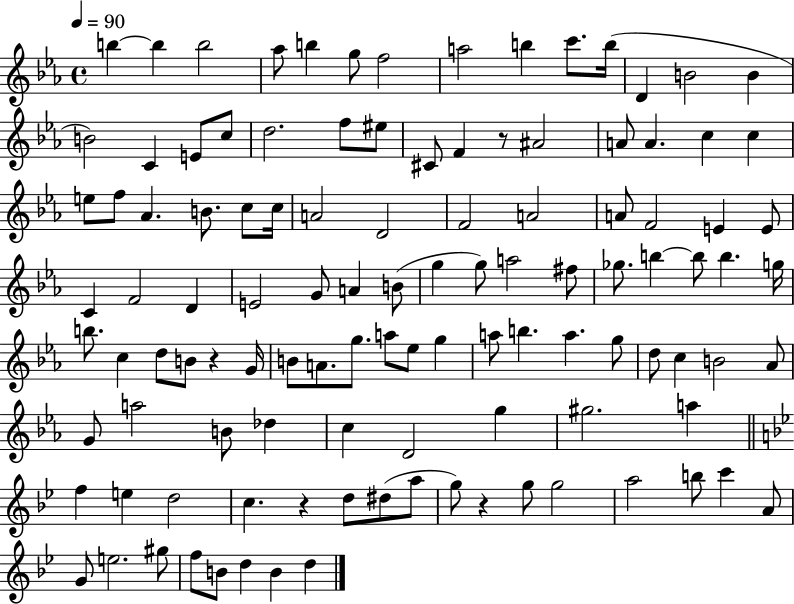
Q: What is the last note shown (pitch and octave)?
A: D5